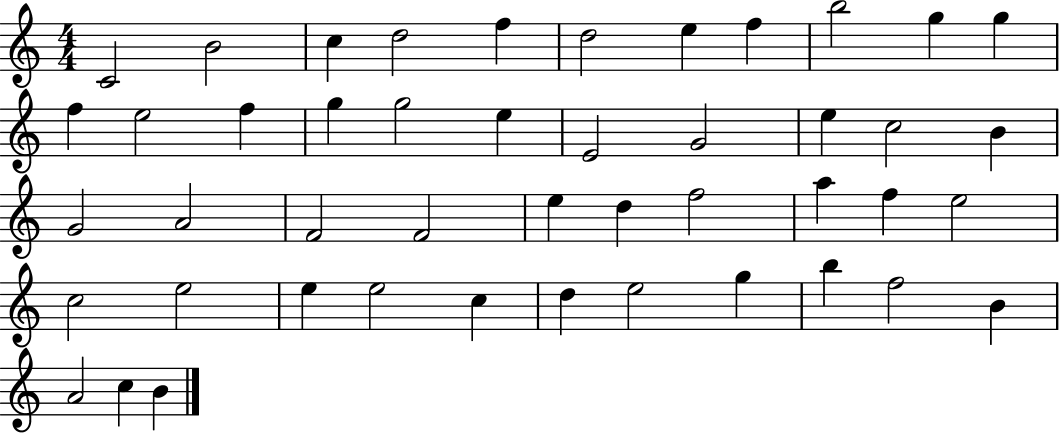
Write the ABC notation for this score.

X:1
T:
M:4/4
L:1/8
K:C
C4 B4 | c2 d4 f2 | d4 e2 f2 | b4 g2 g2 |
f2 e4 f2 | g2 g4 e2 | E4 G4 | e2 c4 B2 |
G4 A4 | F4 F4 | e2 d2 f4 | a2 f2 e4 |
c4 e4 | e2 e4 c2 | d2 e4 g2 | b2 f4 B2 |
A4 c2 B2 |]